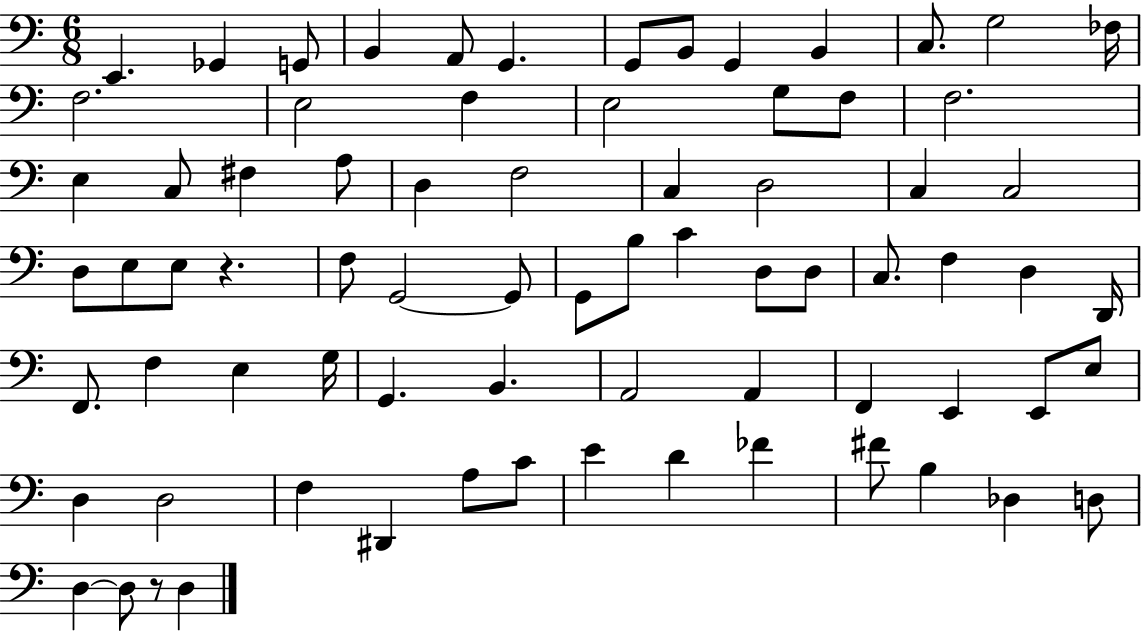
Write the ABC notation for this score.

X:1
T:
M:6/8
L:1/8
K:C clef=bass
E,,3 _G,,2 =G,, | B,,2 A,, G,,3 | G,, B,, G,,2 B,,2 | C,3/2 G,4 _F,/2 |
F,6 | E,4 F,2 | E,4 G, F, | F,6 |
E,2 C, ^F,2 A, | D,2 F,4 | C,2 D,4 | C,2 C,4 |
D, E, E, z3 | F, G,,4- G,, | G,, B, C2 D, D, | C,3/2 F,2 D,2 D,,/2 |
F,,3/2 F,2 E,2 G,/2 | G,,3 B,,3 | A,,4 A,,2 | F,,2 E,,2 E,, E, |
D,2 D,4 | F,2 ^D,,2 A, C | E2 D2 _F2 | ^F B,2 _D,2 =D, |
D,2- D, z D,2 |]